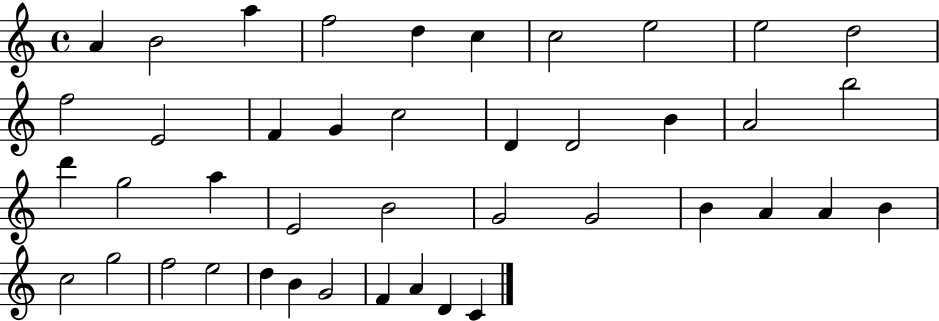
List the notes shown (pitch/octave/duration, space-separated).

A4/q B4/h A5/q F5/h D5/q C5/q C5/h E5/h E5/h D5/h F5/h E4/h F4/q G4/q C5/h D4/q D4/h B4/q A4/h B5/h D6/q G5/h A5/q E4/h B4/h G4/h G4/h B4/q A4/q A4/q B4/q C5/h G5/h F5/h E5/h D5/q B4/q G4/h F4/q A4/q D4/q C4/q